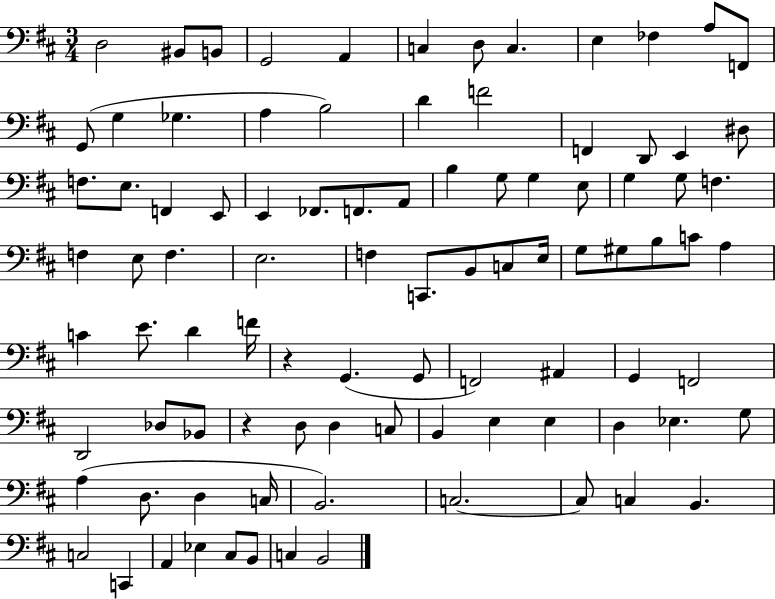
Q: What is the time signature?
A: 3/4